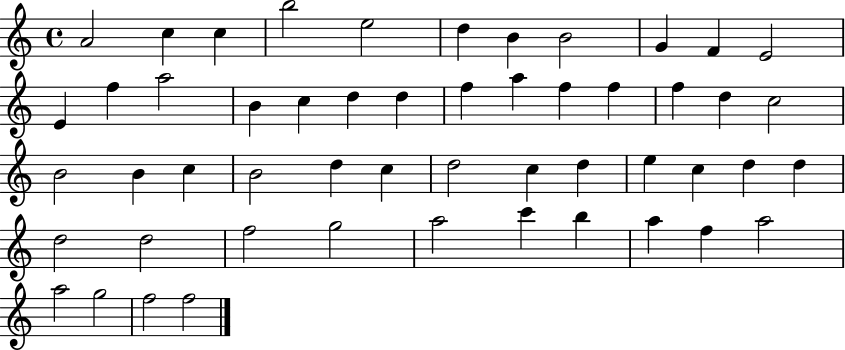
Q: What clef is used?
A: treble